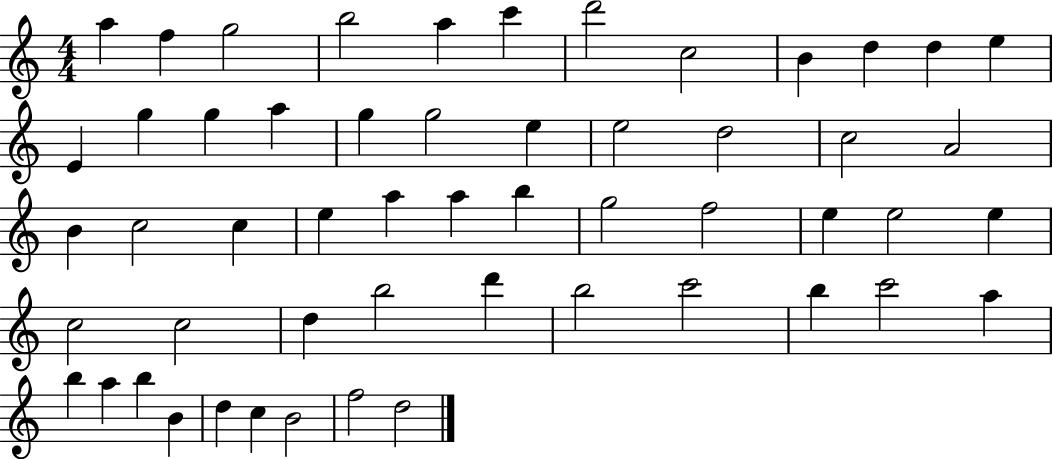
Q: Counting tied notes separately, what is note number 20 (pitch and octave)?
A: E5